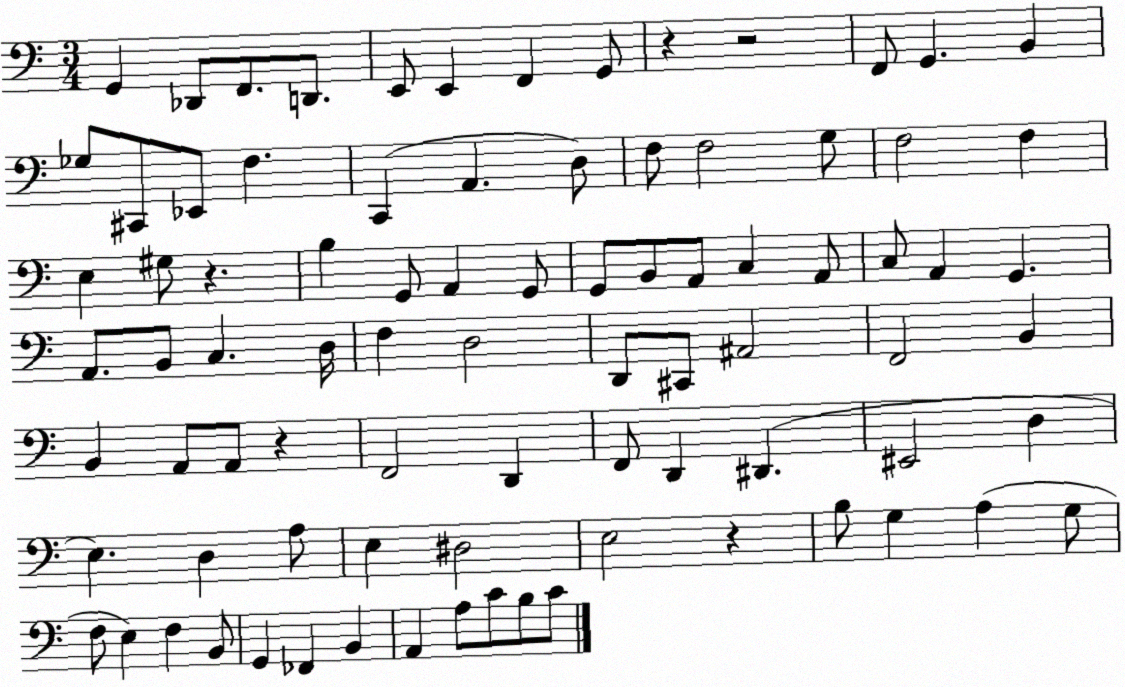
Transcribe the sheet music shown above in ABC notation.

X:1
T:
M:3/4
L:1/8
K:C clef=bass
G,,2 _D,, F,,3/2 =D,,3/2 | E,, E,,2 F,,2 G,, | z2 z4 | F,, G,,3 B,,2 |
_G, ^C,, _E,, F,3 | (C,,2 A,,3 D,) | F, F,4 G, | F,4 F,2 |
E,2 ^G, z3 | B,2 G,, A,,2 G,, | G,, B,, A,, C,2 A,, | C, A,,2 G,,3 |
A,,3/2 B,, C,3 D,/2 | F,2 D,4 | D,, ^C,, ^A,,4 | F,,4 B,,2 |
B,,2 A,, A,, z2 | F,,4 D,,2 | F,, D,,2 (^D,,3 | ^E,,4 D,2 |
E,3) D,2 A, | E,2 ^D,4 | E,4 z2 | B, G,2 (A,2 G, |
F, E,2) F,2 B,, | G,,2 _F,,2 B,,2 | A,,2 A, C B, C |]